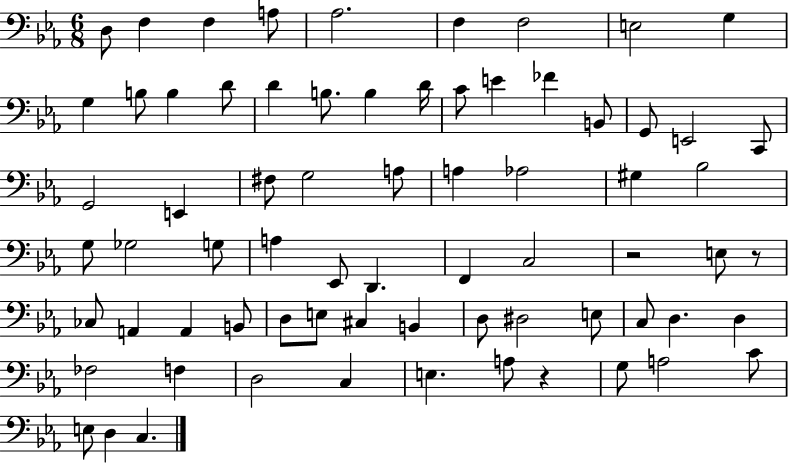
{
  \clef bass
  \numericTimeSignature
  \time 6/8
  \key ees \major
  d8 f4 f4 a8 | aes2. | f4 f2 | e2 g4 | \break g4 b8 b4 d'8 | d'4 b8. b4 d'16 | c'8 e'4 fes'4 b,8 | g,8 e,2 c,8 | \break g,2 e,4 | fis8 g2 a8 | a4 aes2 | gis4 bes2 | \break g8 ges2 g8 | a4 ees,8 d,4. | f,4 c2 | r2 e8 r8 | \break ces8 a,4 a,4 b,8 | d8 e8 cis4 b,4 | d8 dis2 e8 | c8 d4. d4 | \break fes2 f4 | d2 c4 | e4. a8 r4 | g8 a2 c'8 | \break e8 d4 c4. | \bar "|."
}